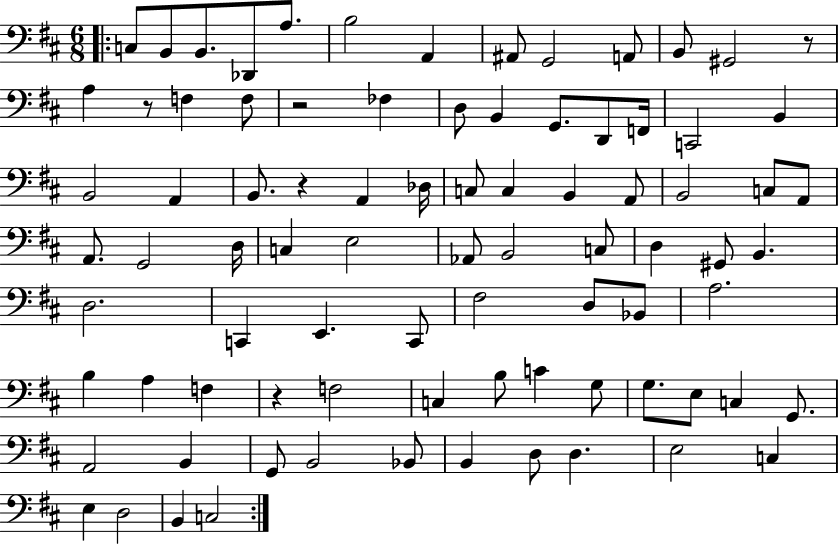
C3/e B2/e B2/e. Db2/e A3/e. B3/h A2/q A#2/e G2/h A2/e B2/e G#2/h R/e A3/q R/e F3/q F3/e R/h Fb3/q D3/e B2/q G2/e. D2/e F2/s C2/h B2/q B2/h A2/q B2/e. R/q A2/q Db3/s C3/e C3/q B2/q A2/e B2/h C3/e A2/e A2/e. G2/h D3/s C3/q E3/h Ab2/e B2/h C3/e D3/q G#2/e B2/q. D3/h. C2/q E2/q. C2/e F#3/h D3/e Bb2/e A3/h. B3/q A3/q F3/q R/q F3/h C3/q B3/e C4/q G3/e G3/e. E3/e C3/q G2/e. A2/h B2/q G2/e B2/h Bb2/e B2/q D3/e D3/q. E3/h C3/q E3/q D3/h B2/q C3/h